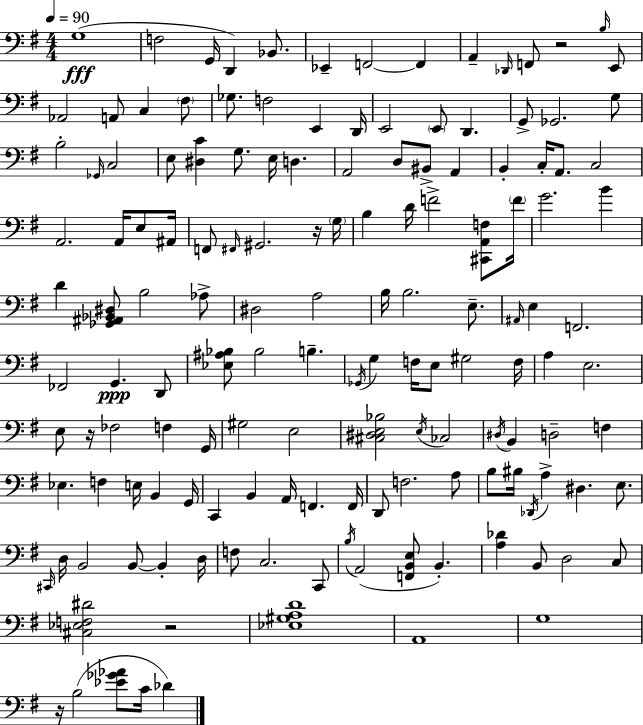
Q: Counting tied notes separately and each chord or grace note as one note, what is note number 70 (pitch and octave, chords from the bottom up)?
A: F2